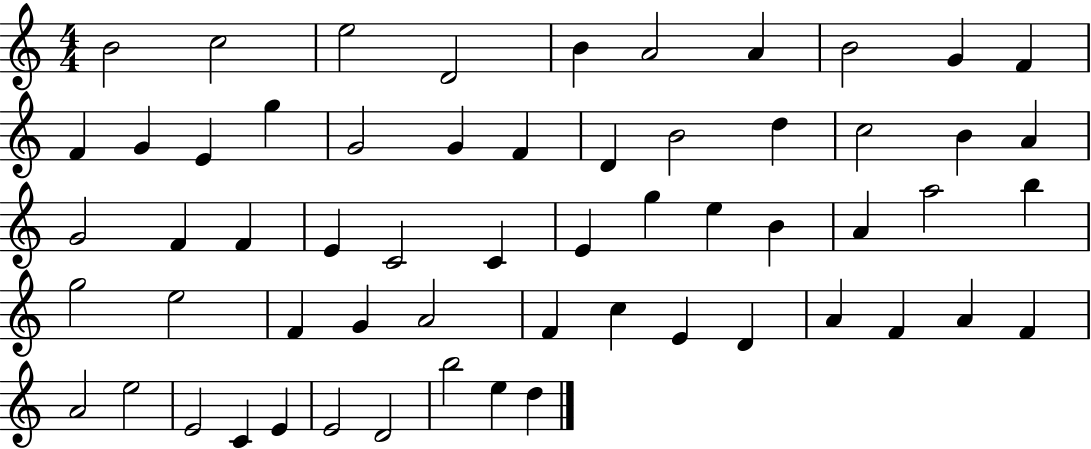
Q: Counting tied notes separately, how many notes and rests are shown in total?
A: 59